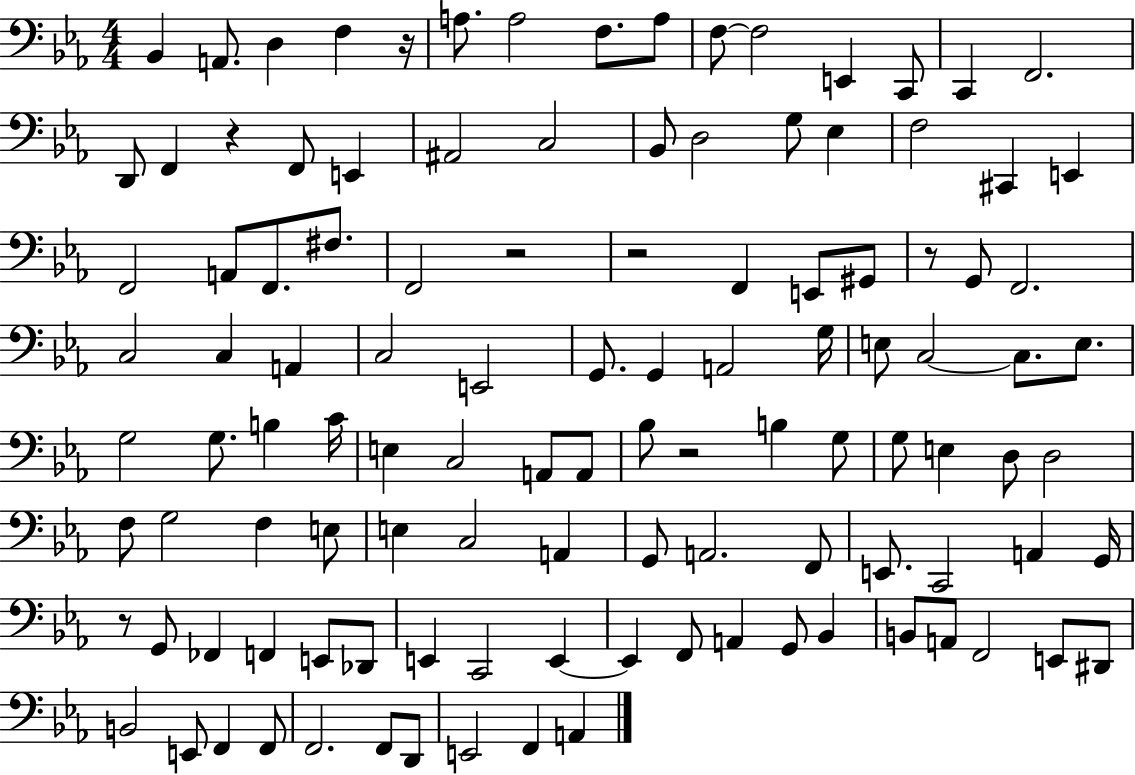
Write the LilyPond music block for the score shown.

{
  \clef bass
  \numericTimeSignature
  \time 4/4
  \key ees \major
  bes,4 a,8. d4 f4 r16 | a8. a2 f8. a8 | f8~ f2 e,4 c,8 | c,4 f,2. | \break d,8 f,4 r4 f,8 e,4 | ais,2 c2 | bes,8 d2 g8 ees4 | f2 cis,4 e,4 | \break f,2 a,8 f,8. fis8. | f,2 r2 | r2 f,4 e,8 gis,8 | r8 g,8 f,2. | \break c2 c4 a,4 | c2 e,2 | g,8. g,4 a,2 g16 | e8 c2~ c8. e8. | \break g2 g8. b4 c'16 | e4 c2 a,8 a,8 | bes8 r2 b4 g8 | g8 e4 d8 d2 | \break f8 g2 f4 e8 | e4 c2 a,4 | g,8 a,2. f,8 | e,8. c,2 a,4 g,16 | \break r8 g,8 fes,4 f,4 e,8 des,8 | e,4 c,2 e,4~ | e,4 f,8 a,4 g,8 bes,4 | b,8 a,8 f,2 e,8 dis,8 | \break b,2 e,8 f,4 f,8 | f,2. f,8 d,8 | e,2 f,4 a,4 | \bar "|."
}